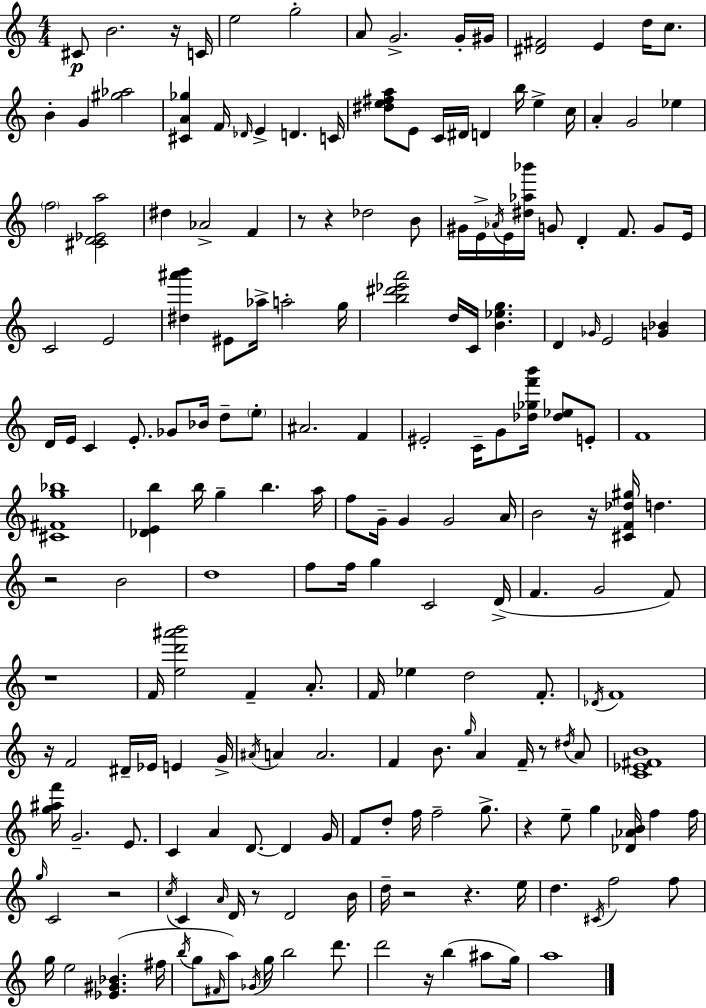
X:1
T:
M:4/4
L:1/8
K:C
!p!^C B6 z/2 =C/2 | e4 .g4 | A !accent!G6 .G/2 ^G/2 | [^D^F]4 E2 =d/2 c3/2 |
.B2 G2 [^g_a]4 | [^CA_g]2 F/2 {_D/2} !accent!E2 =D3 =C/2 | [^de^fa] E C/2 ^D/2 =D2 b/2 !accent!e2 c/2 | .A2 G4 _e2 |
f4 [^CD_Ea]4 | ^d2 !accent!_A4 F2 | z z2 _d4 B | ^G/2 !accent!E/2 {/_A/2} E/2 [^d_a_b']/2 =G .=D2 F3/2 =G E/2 |
C4 E4 | [^d^a'b']2 ^E !accent!_a/2 .=a4 g/2 | [b^d'_e'a']4 =d/2 C/2 [B_eg]3 | D2 {_G/2} E4 [=G_B]2 |
D/2 E/2 C2 .E3/2 _G _B/2 !tenuto!d .e | ^A6 F2 | .^E4 !tenuto!C/2 G [_d_gf'b']/2 [_d_e] .=E | F8 |
[^C^Fg_b]8 | [_DEb]2 b/2 !tenuto!g2 b3 a/2 | f !tenuto!G/2 G2 G4 A/2 | B4 z/2 [^CF_d^g]/2 =d3 |
z4 B4 | d8 | f f/2 g2 C4 (!accent!D/2 | F3 G4 F) |
z8 | F/2 [ed'^a'b']4 !tenuto!F2 .=A3/2 | F/2 _e2 d4 .F3/2 | {/_D/2} F8 |
z/2 F4 !tenuto!^D/2 _E/2 =E2 !accent!G/2 | {/^A/2} =A2 =A6 | F2 B3/2 {g/2} A2 !tenuto!F/2 z {/^d/2} A | [C_E^FB]8 |
[g^af']/2 !tenuto!G6 E3/2 | C2 A2 D3/2- D2 G/2 | F .d f/2 !tenuto!f4 !accent!g3/2 | z2 !tenuto!e g2 [_D_AB]/2 f2 f/2 |
{g/2} C4 z4 | {/c/2} C2 {A/2} D/2 z D4 B/2 | !tenuto!d/2 z4 z3 e/2 | d3 {/^C/2} f4 f |
g/2 e4 ([_E^G_B]3 ^f/2 | {/b/2} g {^F/2} a) {/_G/2} =g/2 b4 d'3/2 | d'4 z/2 (b2 ^a g/2) | a8 |]